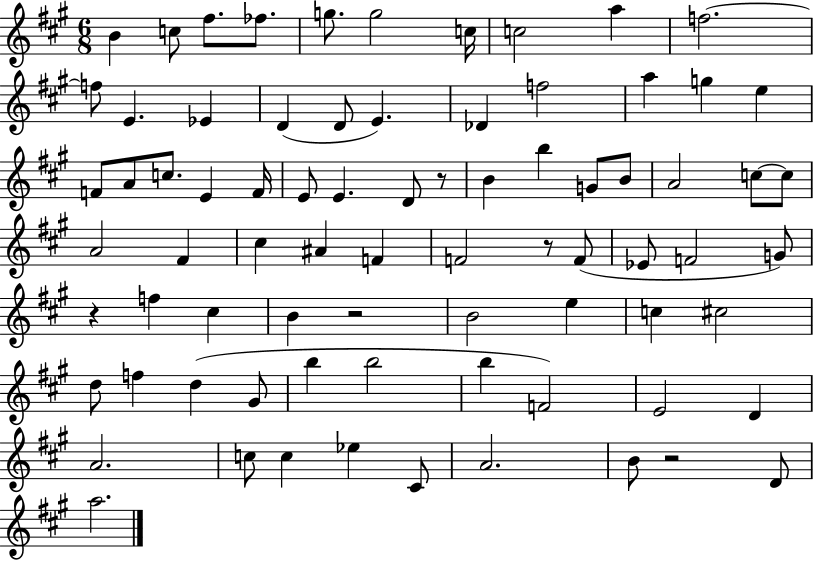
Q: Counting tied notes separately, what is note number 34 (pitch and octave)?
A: A4